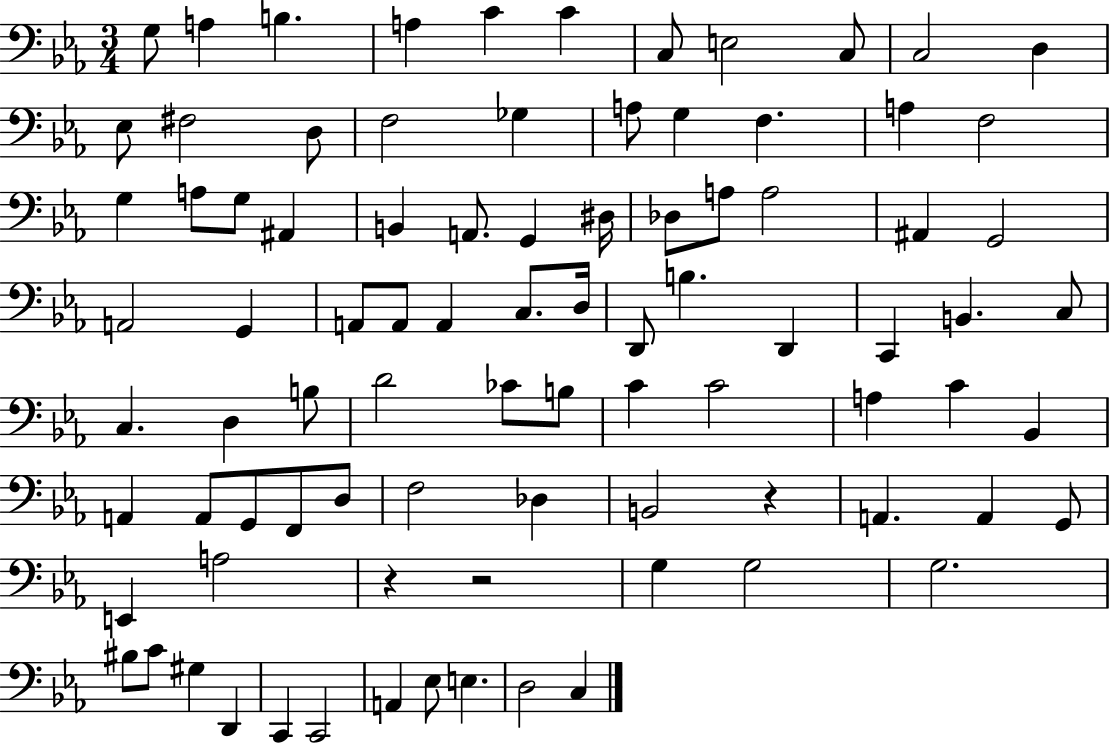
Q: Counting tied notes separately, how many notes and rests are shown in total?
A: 88